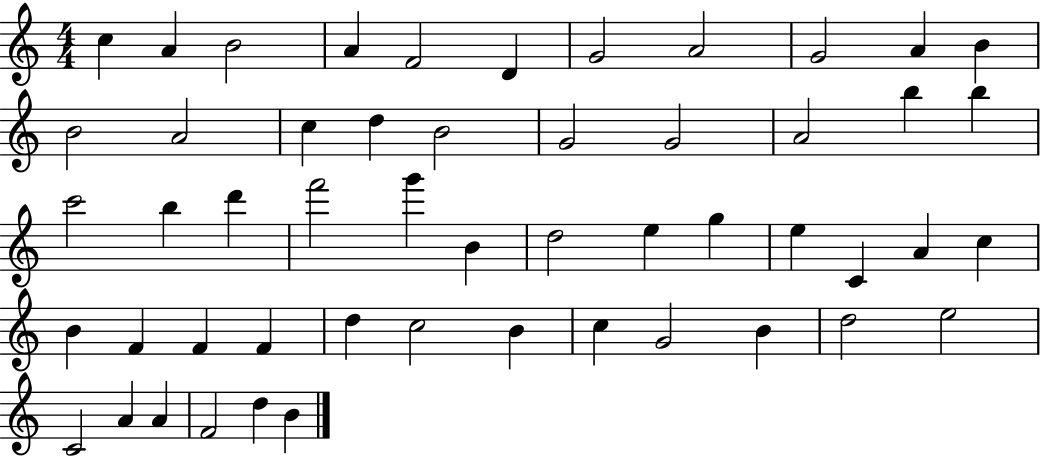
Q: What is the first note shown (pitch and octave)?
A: C5